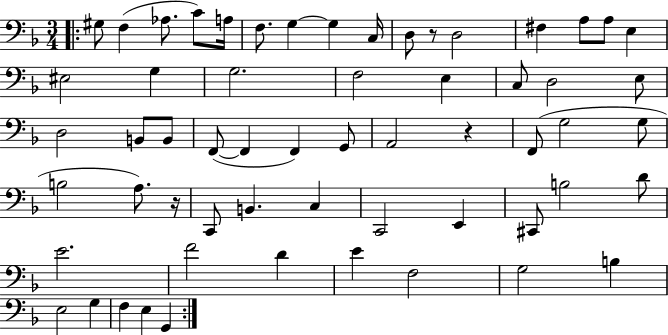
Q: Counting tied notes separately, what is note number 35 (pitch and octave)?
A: B3